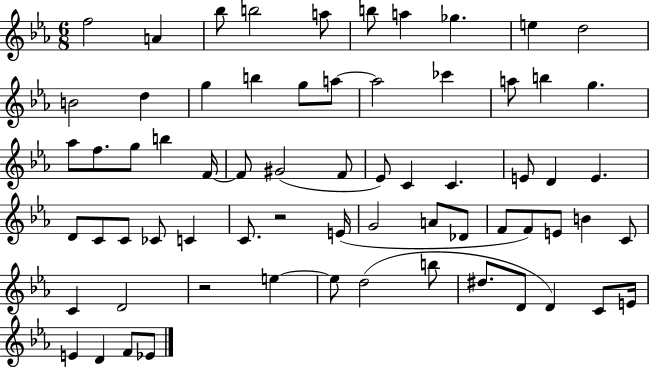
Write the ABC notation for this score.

X:1
T:
M:6/8
L:1/8
K:Eb
f4 =A2 | b =b4 =a | =b =a2 _g3 | =e2 d4 |
=B4 d2 | g2 =b2 g =a- | =a4 _c'2 | =a =b2 g3 |
a f3/2 g =b2 F/2- | F (^G4 F | E) C2 C3 | =E D2 =E3 |
D C C _C =C2 | C3/2 z4 (=E/2 | G4 =A _D | F F) =E =B2 C |
C2 D4 | z4 =e2- | =e (d4 =b | ^d3/2 =D =D2) C =E/2 |
=E2 D2 F _E |]